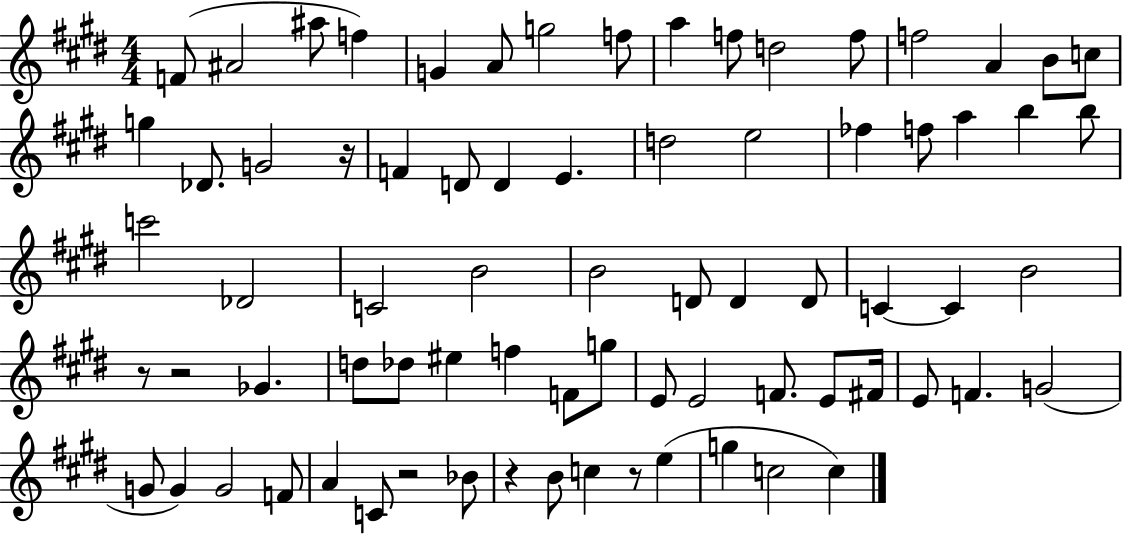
X:1
T:
M:4/4
L:1/8
K:E
(=F ^A4 ^a =f2) | =G2 A =g4 =f | a2 =f =d4 =f | =f4 A2 B =c |
=g2 _D3/2 =G4 z/2 | =F2 =D =D2 E3 | =d4 e4 | _f2 =f a2 b2 b |
=c'4 _D4 | =C4 B4 | B4 =D =D2 =D | =C2- =C2 B4 |
z z4 _G3 | =d _d ^e2 =f2 =F =g | E E4 =F3/2 E ^F/2 | E =F3 (=G4 |
=G =G2) =G4 =F | A2 =C z4 _B | z2 B =c2 z (e2 | =g2 =c4 =c2) |]